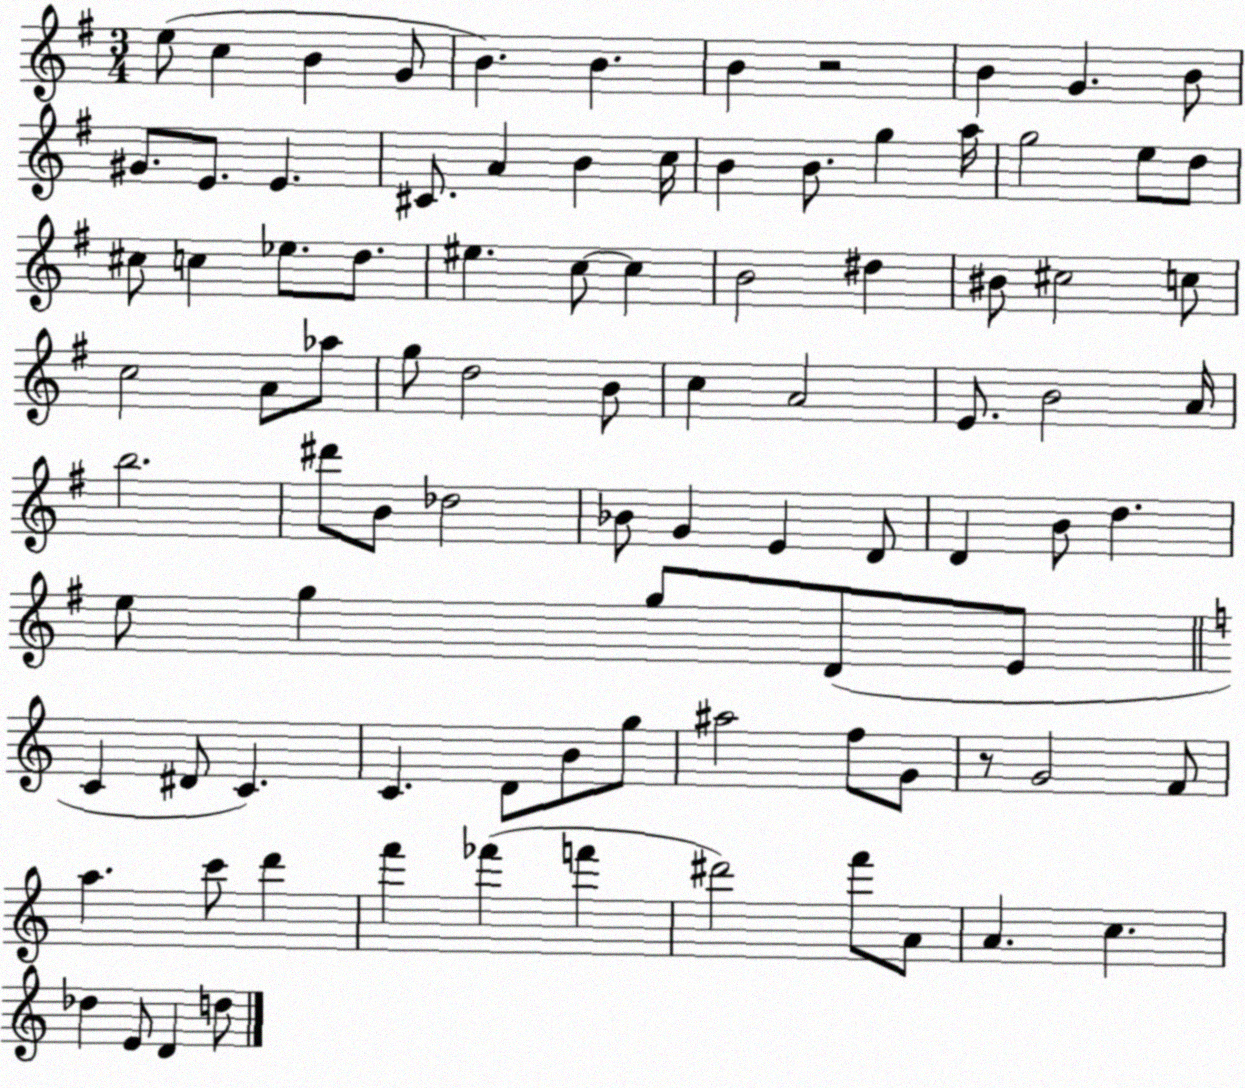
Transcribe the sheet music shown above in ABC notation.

X:1
T:
M:3/4
L:1/8
K:G
(e c2 B2 G | B3) B3 | B2 z4 | B2 G3 B |
^G3/2 E3/2 E3 | ^C3/2 A2 B2 =c/2 | B2 B3/2 g2 a/2 | g4 e d |
^c =c2 _e3/2 d3/2 | ^e3 c- c2 | B4 ^d2 | ^B ^c4 =c |
c4 A _a | g d4 B | c2 A4 | E3/2 B4 A/2 |
b6 | ^d' B _d4 | _B G2 E2 D | D2 B d3 |
e g2 g (D E ||
K:Am
C2 ^D C3) | C3 D B g | ^a4 f G | z G4 F |
a3 c' d'2 | f'2 (_f'2 =f'2 | ^d'4) f' A | A3 c3 |
_d2 E =D2 =d |]